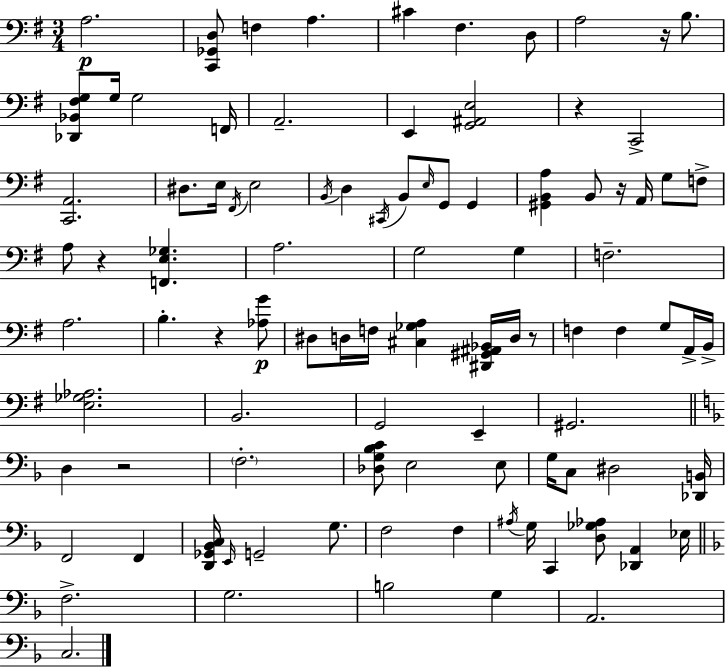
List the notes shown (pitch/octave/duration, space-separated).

A3/h. [C2,Gb2,D3]/e F3/q A3/q. C#4/q F#3/q. D3/e A3/h R/s B3/e. [Db2,Bb2,F#3,G3]/e G3/s G3/h F2/s A2/h. E2/q [G2,A#2,E3]/h R/q C2/h [C2,A2]/h. D#3/e. E3/s {F#2/s} E3/h {B2/s} D3/q {C#2/s} B2/e {E3/s} G2/e G2/q [G#2,B2,A3]/q B2/e R/s A2/s G3/e F3/e A3/e R/q [F2,E3,Gb3]/q. A3/h. G3/h G3/q F3/h. A3/h. B3/q. R/q [Ab3,G4]/e D#3/e D3/s F3/s [C#3,Gb3,A3]/q [D#2,G#2,A#2,Bb2]/s D3/s R/e F3/q F3/q G3/e A2/s B2/s [E3,Gb3,Ab3]/h. B2/h. G2/h E2/q G#2/h. D3/q R/h F3/h. [Db3,G3,Bb3,C4]/e E3/h E3/e G3/s C3/e D#3/h [Db2,B2]/s F2/h F2/q [D2,Gb2,Bb2,C3]/s {E2/s} G2/h G3/e. F3/h F3/q {A#3/s} G3/s C2/q [D3,Gb3,Ab3]/e [Db2,A2]/q Eb3/s F3/h. G3/h. B3/h G3/q A2/h. C3/h.